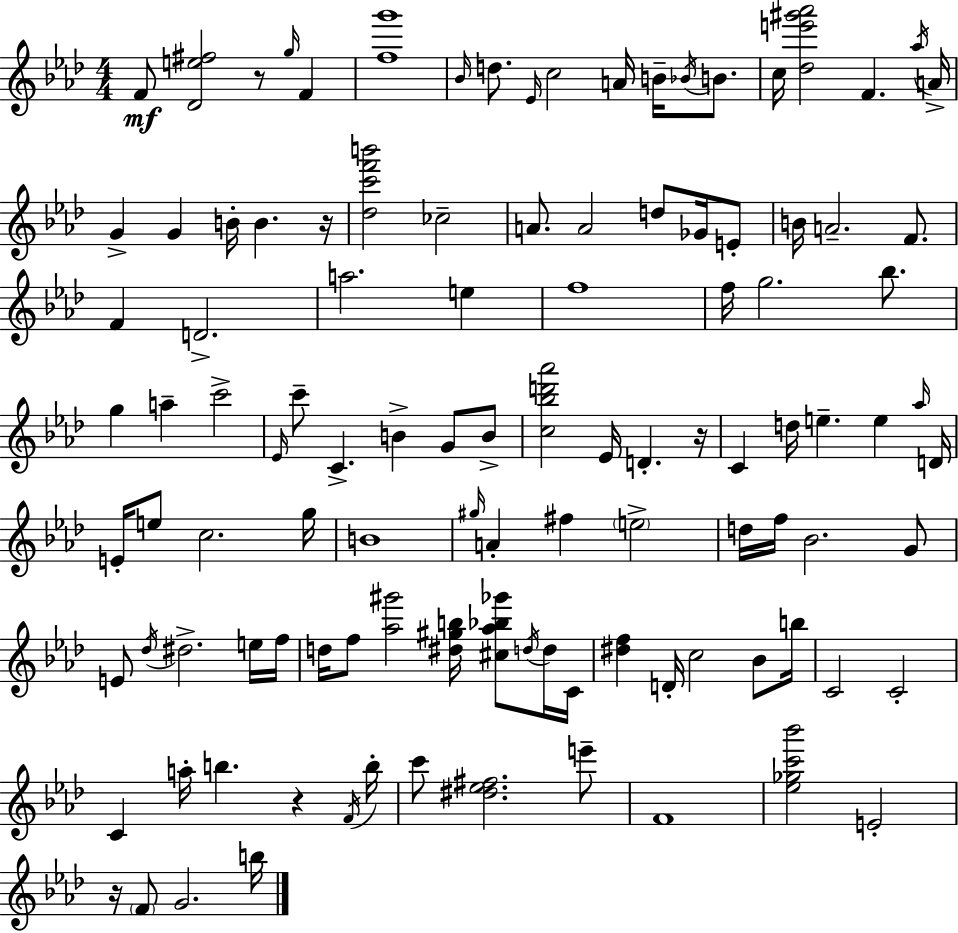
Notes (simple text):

F4/e [Db4,E5,F#5]/h R/e {G5/s} F4/q [F5,G6]/w {Bb4/s} D5/e. {Eb4/s} C5/h A4/s B4/s {Bb4/s} B4/e. C5/s [Db5,E6,G#6,Ab6]/h F4/q. {Ab5/s} A4/s G4/q G4/q B4/s B4/q. R/s [Db5,C6,F6,B6]/h Cb5/h A4/e. A4/h D5/e Gb4/s E4/e B4/s A4/h. F4/e. F4/q D4/h. A5/h. E5/q F5/w F5/s G5/h. Bb5/e. G5/q A5/q C6/h {Eb4/s} C6/e C4/q. B4/q G4/e B4/e [C5,Bb5,D6,Ab6]/h Eb4/s D4/q. R/s C4/q D5/s E5/q. E5/q {Ab5/s} D4/s E4/s E5/e C5/h. G5/s B4/w {G#5/s} A4/q F#5/q E5/h D5/s F5/s Bb4/h. G4/e E4/e {Db5/s} D#5/h. E5/s F5/s D5/s F5/e [Ab5,G#6]/h [D#5,G#5,B5]/s [C#5,Ab5,Bb5,Gb6]/e {D5/s} D5/s C4/s [D#5,F5]/q D4/s C5/h Bb4/e B5/s C4/h C4/h C4/q A5/s B5/q. R/q {F4/s} B5/s C6/e [D#5,Eb5,F#5]/h. E6/e F4/w [Eb5,Gb5,C6,Bb6]/h E4/h R/s F4/e G4/h. B5/s